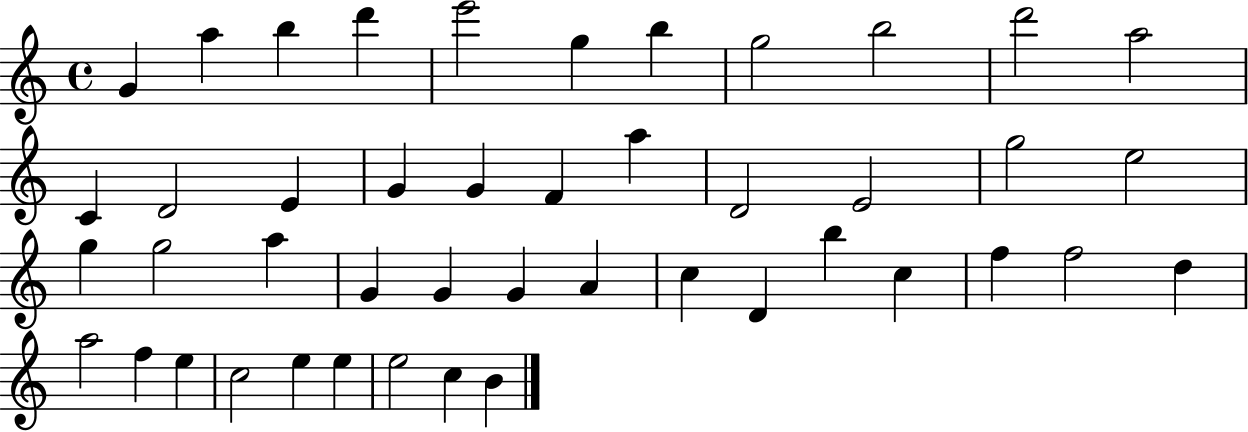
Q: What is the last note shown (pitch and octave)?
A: B4